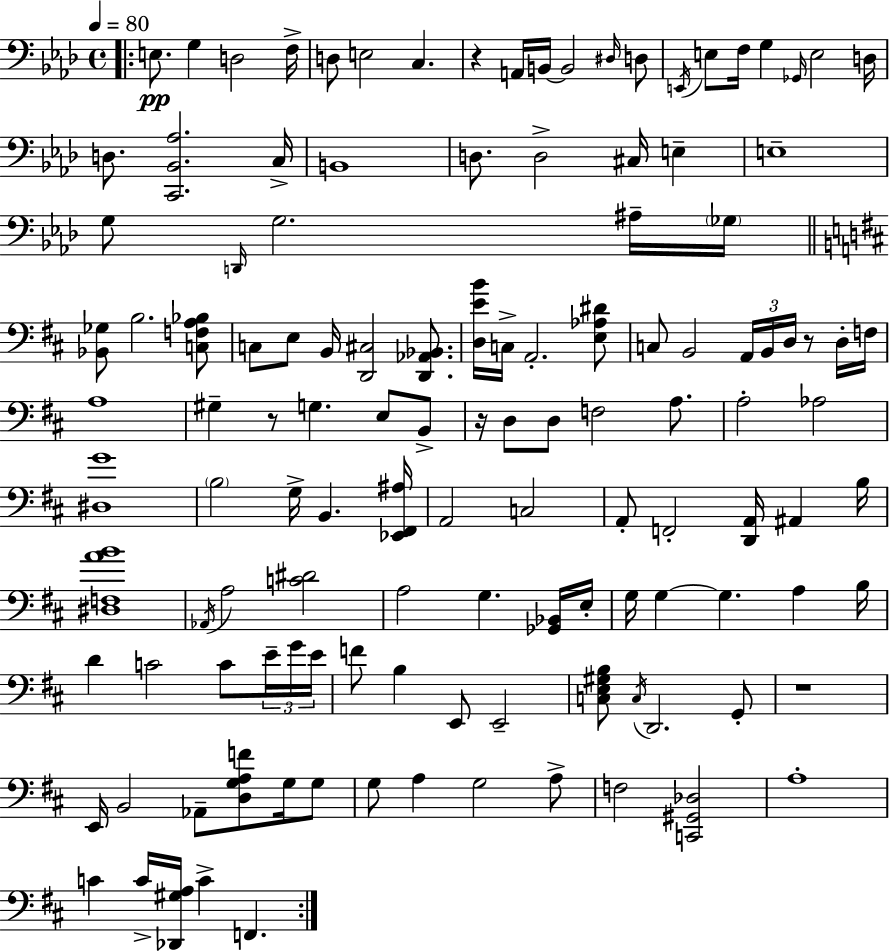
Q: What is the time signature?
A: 4/4